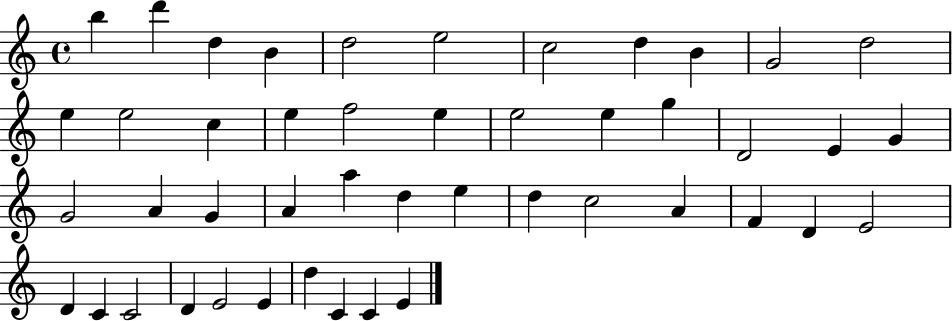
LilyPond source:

{
  \clef treble
  \time 4/4
  \defaultTimeSignature
  \key c \major
  b''4 d'''4 d''4 b'4 | d''2 e''2 | c''2 d''4 b'4 | g'2 d''2 | \break e''4 e''2 c''4 | e''4 f''2 e''4 | e''2 e''4 g''4 | d'2 e'4 g'4 | \break g'2 a'4 g'4 | a'4 a''4 d''4 e''4 | d''4 c''2 a'4 | f'4 d'4 e'2 | \break d'4 c'4 c'2 | d'4 e'2 e'4 | d''4 c'4 c'4 e'4 | \bar "|."
}